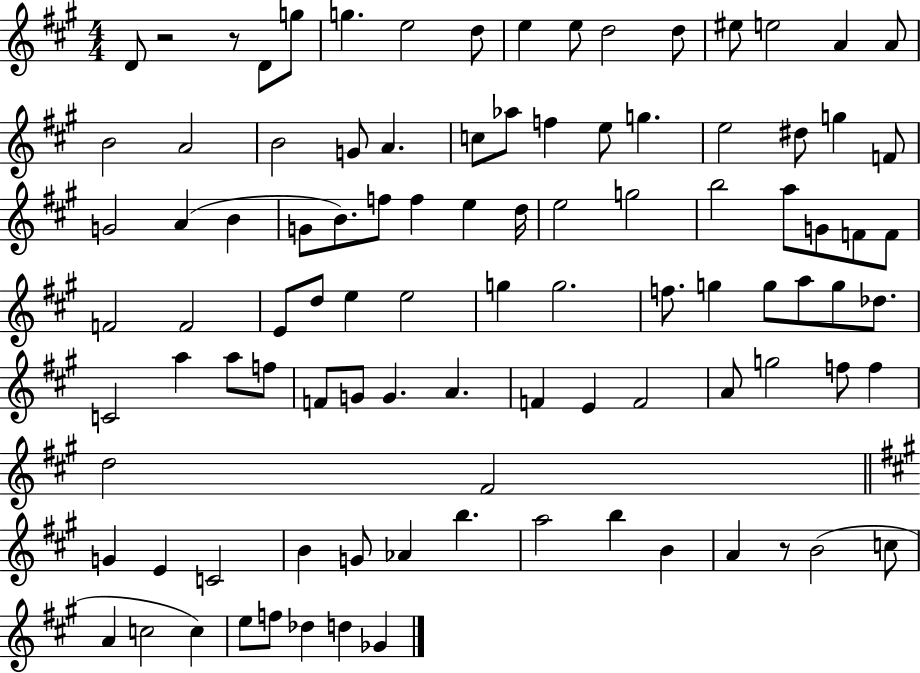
D4/e R/h R/e D4/e G5/e G5/q. E5/h D5/e E5/q E5/e D5/h D5/e E#5/e E5/h A4/q A4/e B4/h A4/h B4/h G4/e A4/q. C5/e Ab5/e F5/q E5/e G5/q. E5/h D#5/e G5/q F4/e G4/h A4/q B4/q G4/e B4/e. F5/e F5/q E5/q D5/s E5/h G5/h B5/h A5/e G4/e F4/e F4/e F4/h F4/h E4/e D5/e E5/q E5/h G5/q G5/h. F5/e. G5/q G5/e A5/e G5/e Db5/e. C4/h A5/q A5/e F5/e F4/e G4/e G4/q. A4/q. F4/q E4/q F4/h A4/e G5/h F5/e F5/q D5/h F#4/h G4/q E4/q C4/h B4/q G4/e Ab4/q B5/q. A5/h B5/q B4/q A4/q R/e B4/h C5/e A4/q C5/h C5/q E5/e F5/e Db5/q D5/q Gb4/q